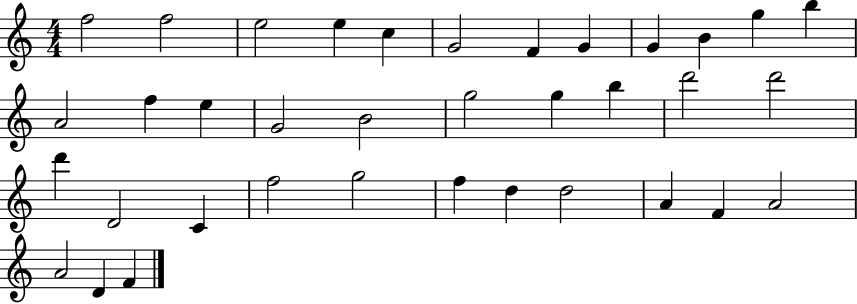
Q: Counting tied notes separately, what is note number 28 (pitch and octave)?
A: F5